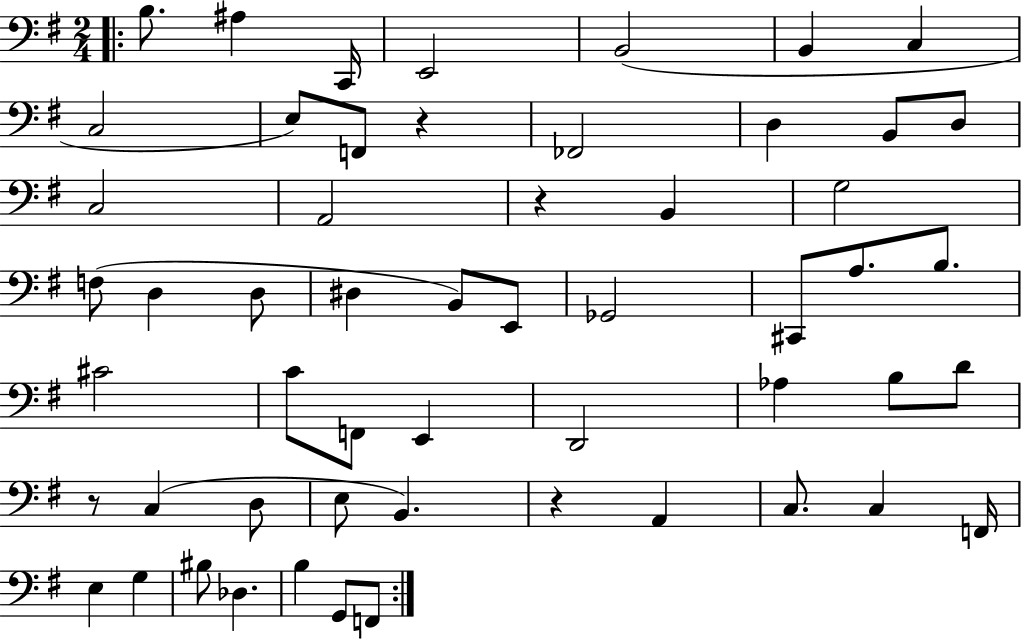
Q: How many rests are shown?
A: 4